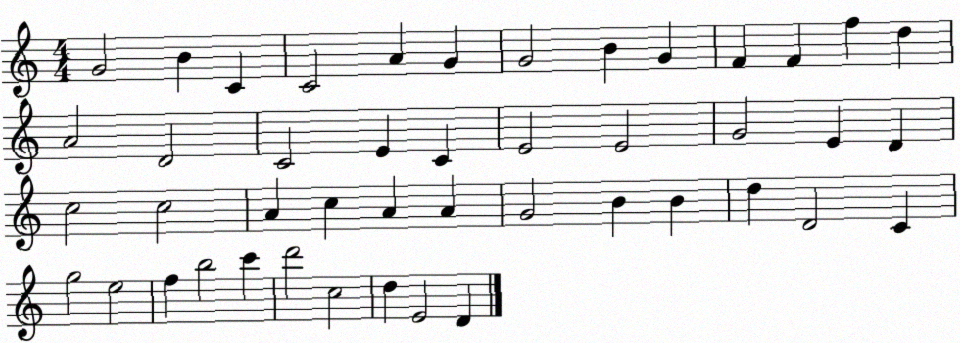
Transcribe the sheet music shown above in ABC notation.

X:1
T:
M:4/4
L:1/8
K:C
G4 B2 C2 | C4 A2 G2 | G4 B2 G2 | F2 F2 f2 d2 |
A4 D4 | C4 E2 C2 | E4 E4 | G4 E2 D2 |
c4 c4 | A2 c2 A2 A2 | G4 B2 B2 | d2 D4 C2 |
g4 e4 | f2 b4 c'2 | d'4 c4 | d2 E4 D2 |]